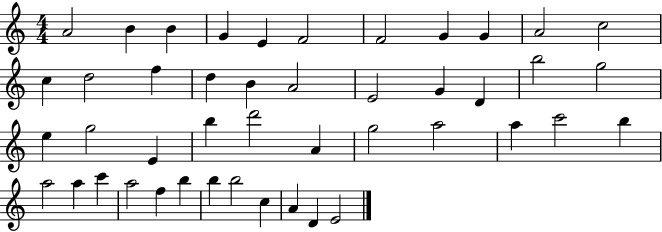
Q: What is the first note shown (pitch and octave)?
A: A4